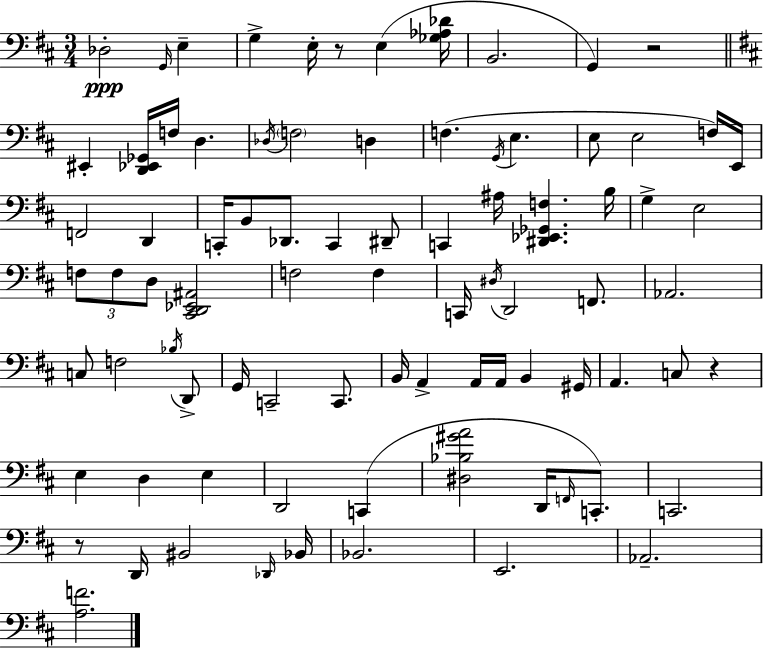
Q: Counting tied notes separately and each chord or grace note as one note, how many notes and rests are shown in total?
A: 84